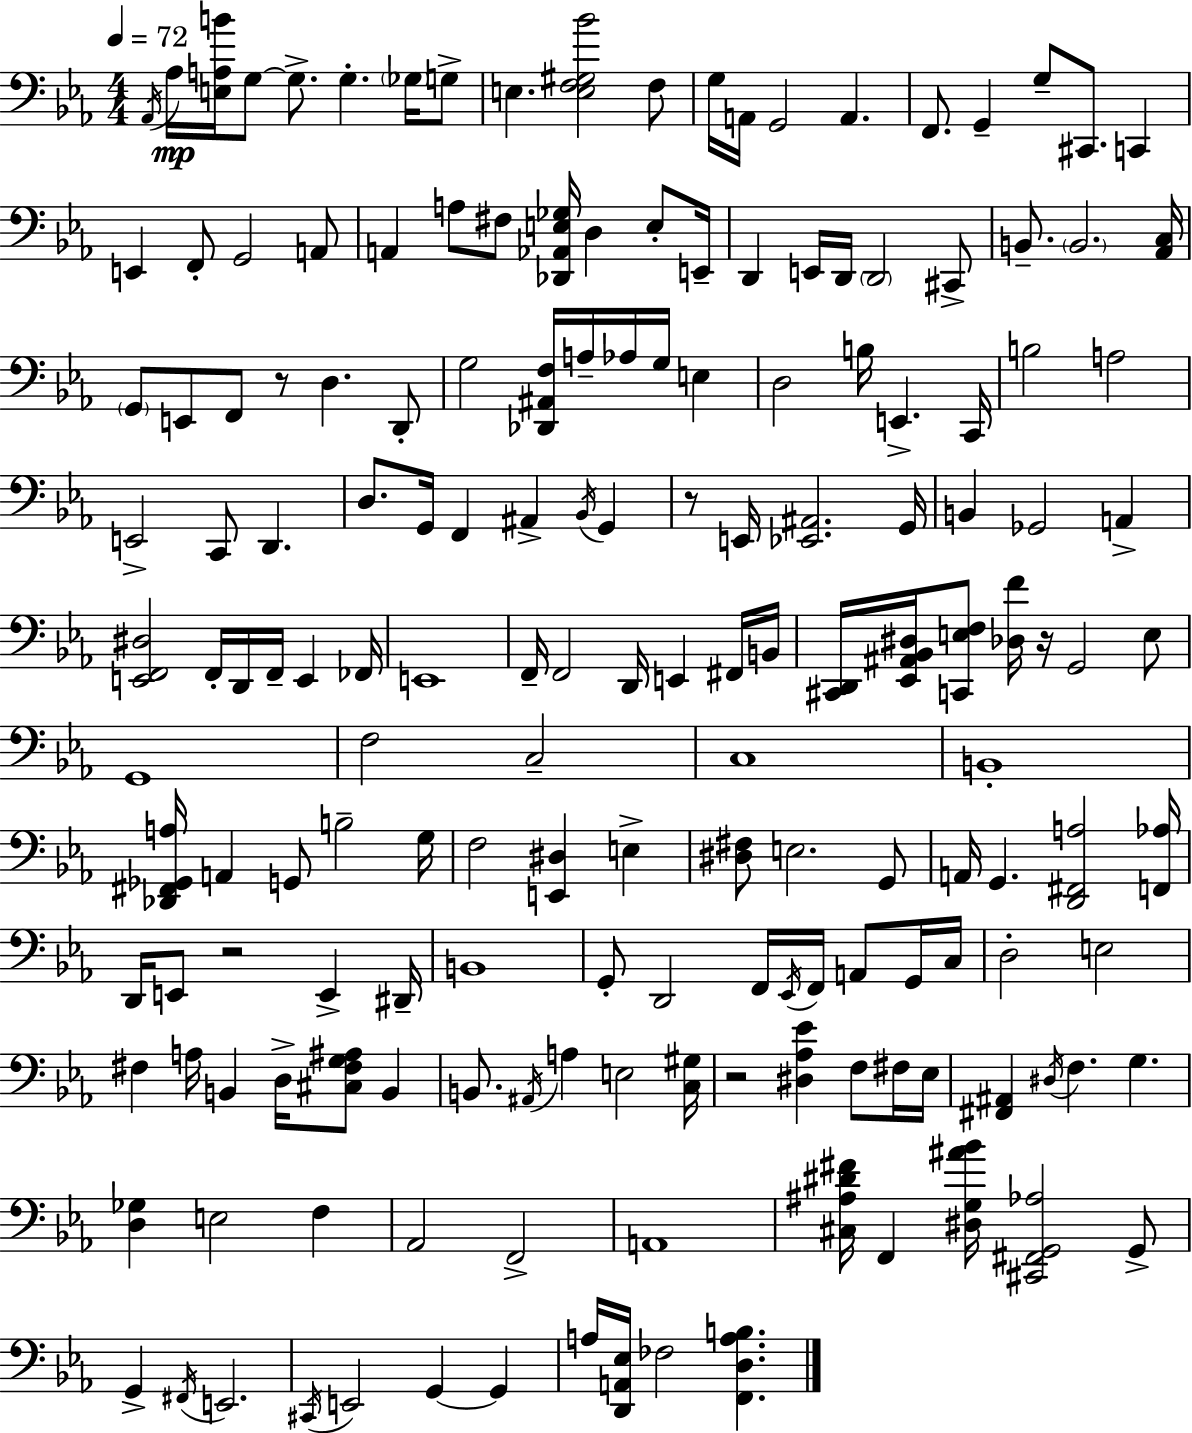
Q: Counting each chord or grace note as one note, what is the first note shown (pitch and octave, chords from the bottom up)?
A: Ab2